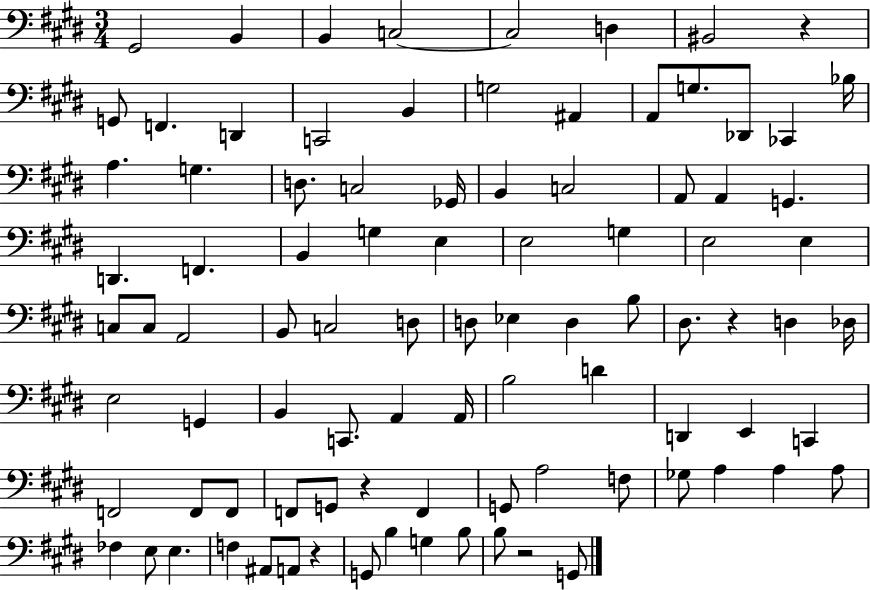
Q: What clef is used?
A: bass